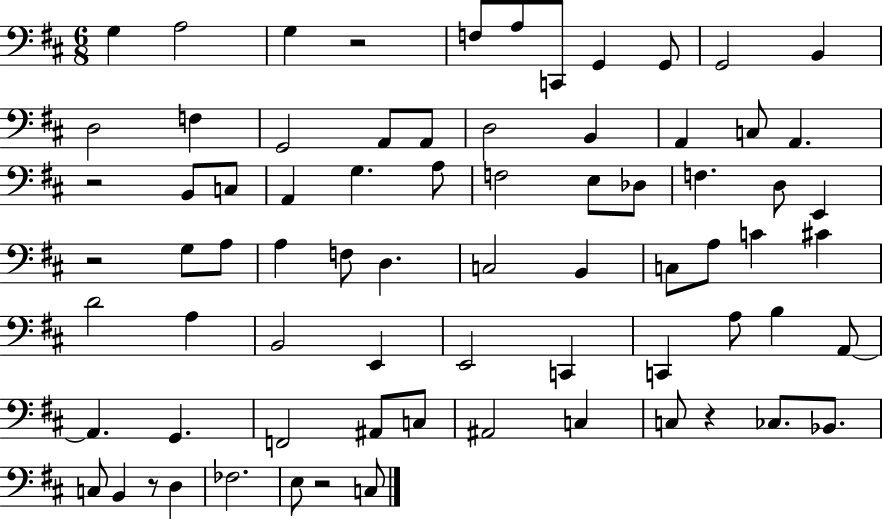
G3/q A3/h G3/q R/h F3/e A3/e C2/e G2/q G2/e G2/h B2/q D3/h F3/q G2/h A2/e A2/e D3/h B2/q A2/q C3/e A2/q. R/h B2/e C3/e A2/q G3/q. A3/e F3/h E3/e Db3/e F3/q. D3/e E2/q R/h G3/e A3/e A3/q F3/e D3/q. C3/h B2/q C3/e A3/e C4/q C#4/q D4/h A3/q B2/h E2/q E2/h C2/q C2/q A3/e B3/q A2/e A2/q. G2/q. F2/h A#2/e C3/e A#2/h C3/q C3/e R/q Cb3/e. Bb2/e. C3/e B2/q R/e D3/q Fb3/h. E3/e R/h C3/e